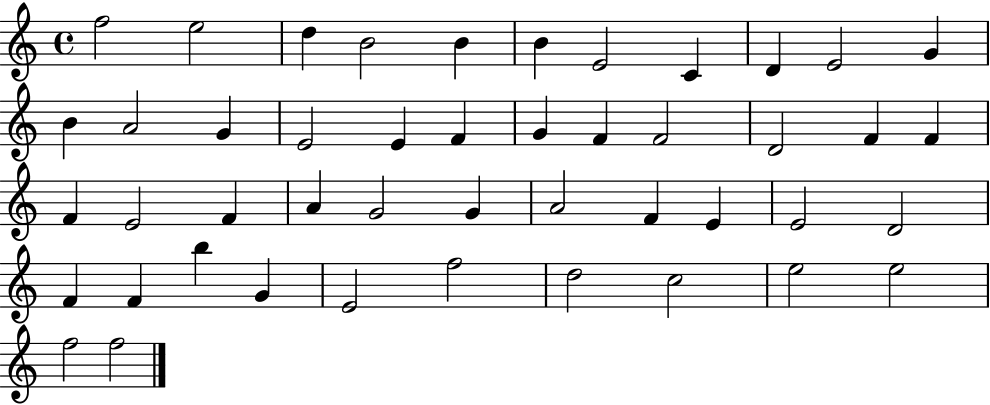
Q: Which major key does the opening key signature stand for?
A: C major